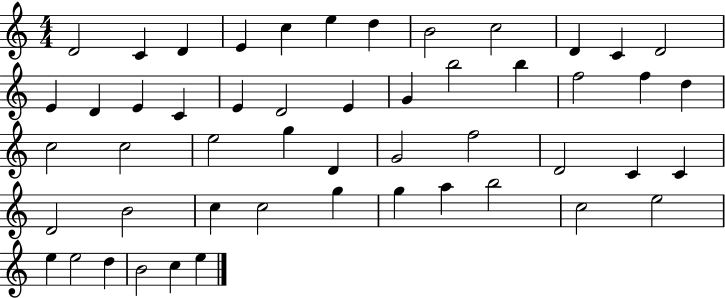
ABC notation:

X:1
T:
M:4/4
L:1/8
K:C
D4 C2 D2 | E2 c2 e2 d2 | B4 c4 | D2 C2 D4 |
E2 D2 E2 C2 | E2 D4 E2 | G2 b4 b2 | f4 f2 d2 |
c4 c4 | e4 g2 D2 | G4 f4 | D4 C2 C2 |
D4 B4 | c2 c4 g2 | g2 a2 b4 | c4 e4 |
e2 e4 d2 | B4 c2 e2 |]